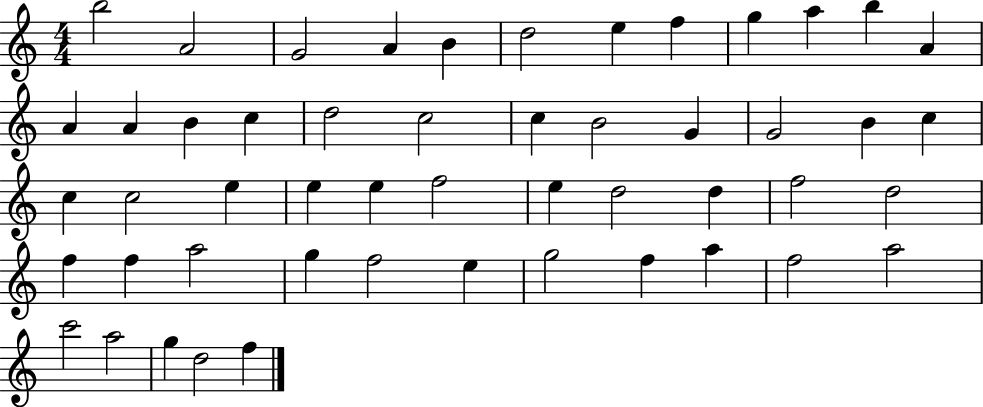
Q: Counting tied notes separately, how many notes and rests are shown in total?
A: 51